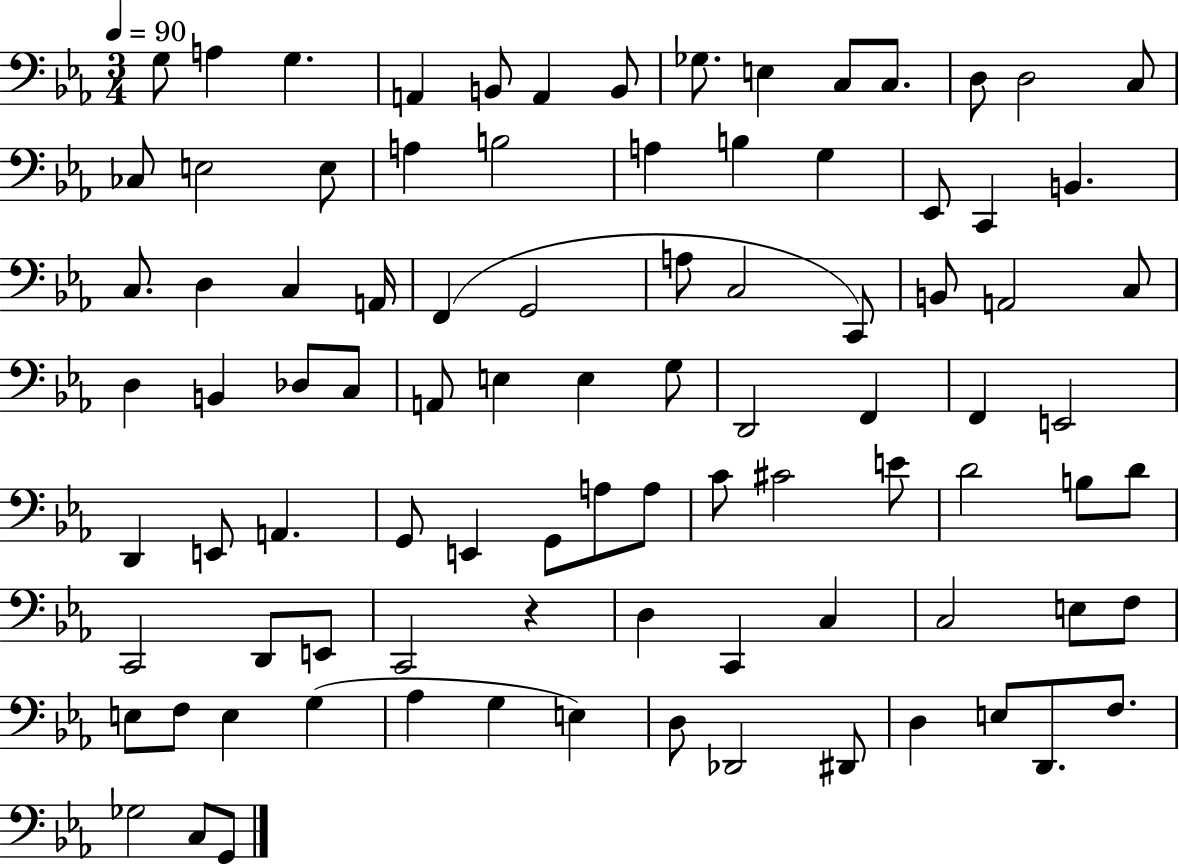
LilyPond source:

{
  \clef bass
  \numericTimeSignature
  \time 3/4
  \key ees \major
  \tempo 4 = 90
  g8 a4 g4. | a,4 b,8 a,4 b,8 | ges8. e4 c8 c8. | d8 d2 c8 | \break ces8 e2 e8 | a4 b2 | a4 b4 g4 | ees,8 c,4 b,4. | \break c8. d4 c4 a,16 | f,4( g,2 | a8 c2 c,8) | b,8 a,2 c8 | \break d4 b,4 des8 c8 | a,8 e4 e4 g8 | d,2 f,4 | f,4 e,2 | \break d,4 e,8 a,4. | g,8 e,4 g,8 a8 a8 | c'8 cis'2 e'8 | d'2 b8 d'8 | \break c,2 d,8 e,8 | c,2 r4 | d4 c,4 c4 | c2 e8 f8 | \break e8 f8 e4 g4( | aes4 g4 e4) | d8 des,2 dis,8 | d4 e8 d,8. f8. | \break ges2 c8 g,8 | \bar "|."
}